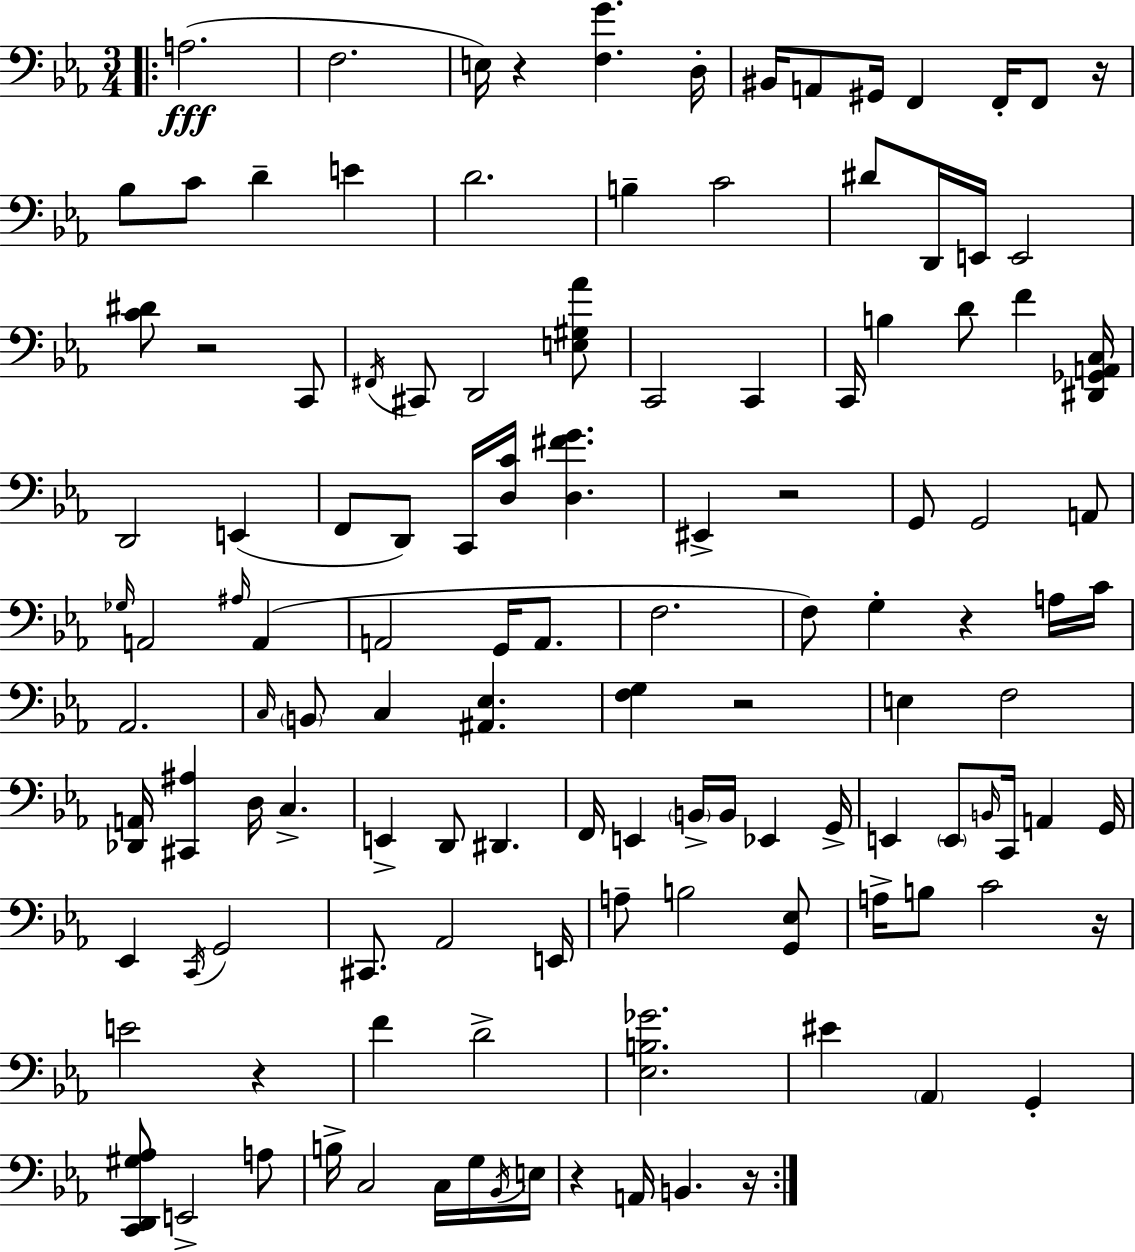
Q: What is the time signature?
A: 3/4